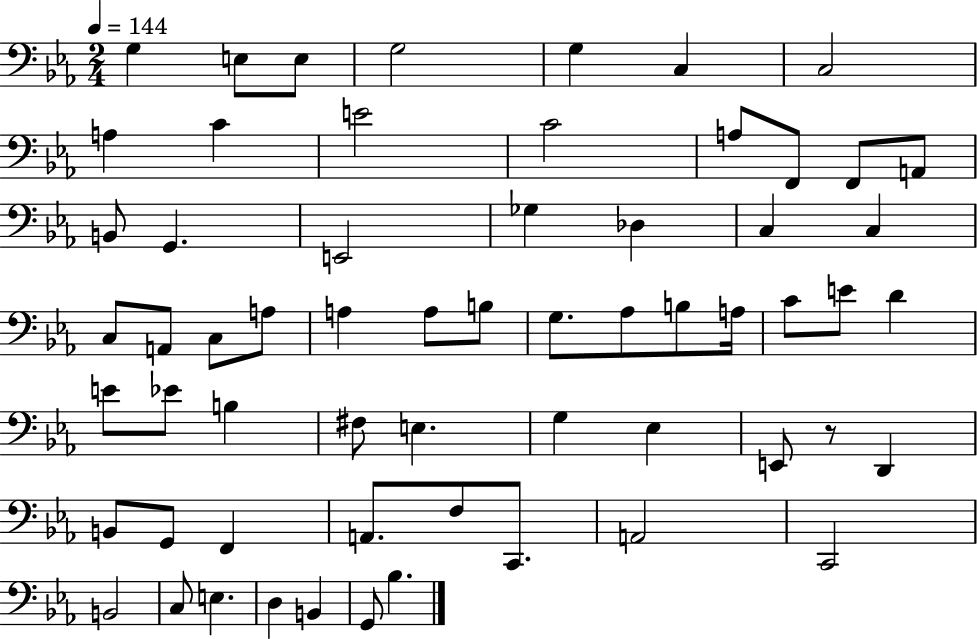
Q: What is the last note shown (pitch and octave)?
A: Bb3